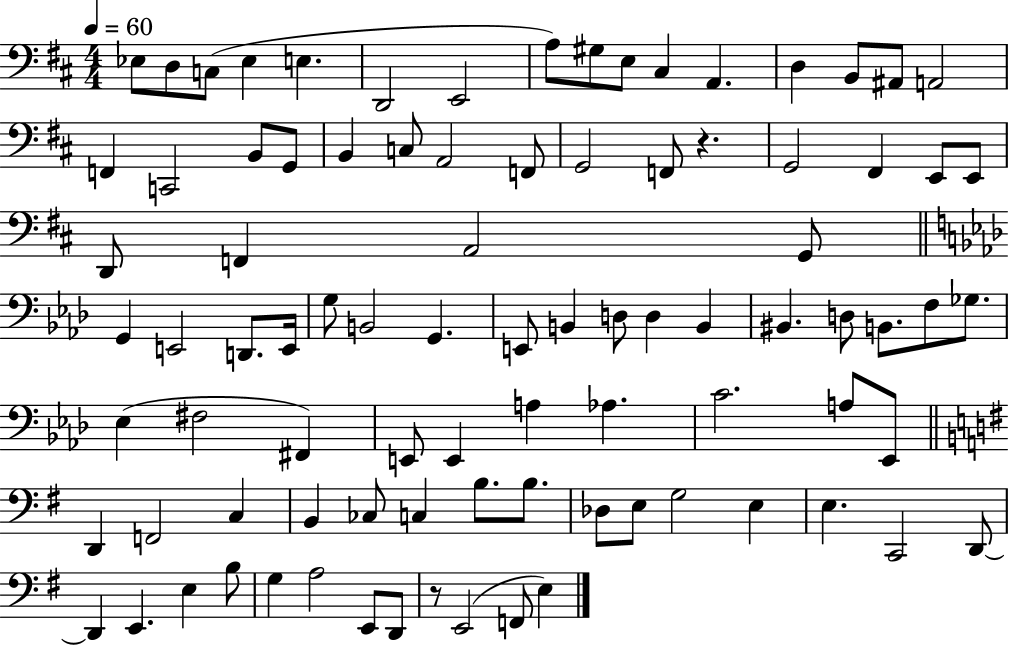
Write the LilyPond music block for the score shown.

{
  \clef bass
  \numericTimeSignature
  \time 4/4
  \key d \major
  \tempo 4 = 60
  ees8 d8 c8( ees4 e4. | d,2 e,2 | a8) gis8 e8 cis4 a,4. | d4 b,8 ais,8 a,2 | \break f,4 c,2 b,8 g,8 | b,4 c8 a,2 f,8 | g,2 f,8 r4. | g,2 fis,4 e,8 e,8 | \break d,8 f,4 a,2 g,8 | \bar "||" \break \key aes \major g,4 e,2 d,8. e,16 | g8 b,2 g,4. | e,8 b,4 d8 d4 b,4 | bis,4. d8 b,8. f8 ges8. | \break ees4( fis2 fis,4) | e,8 e,4 a4 aes4. | c'2. a8 ees,8 | \bar "||" \break \key g \major d,4 f,2 c4 | b,4 ces8 c4 b8. b8. | des8 e8 g2 e4 | e4. c,2 d,8~ | \break d,4 e,4. e4 b8 | g4 a2 e,8 d,8 | r8 e,2( f,8 e4) | \bar "|."
}